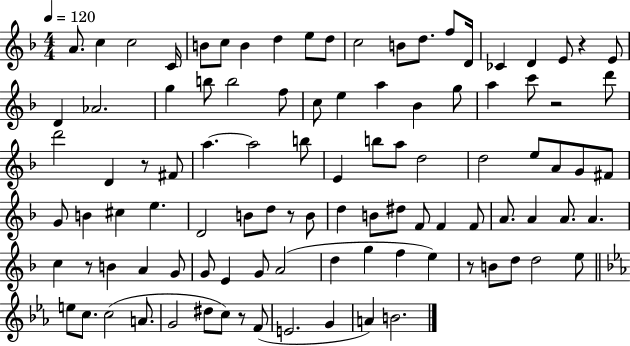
A4/e. C5/q C5/h C4/s B4/e C5/e B4/q D5/q E5/e D5/e C5/h B4/e D5/e. F5/e D4/s Cb4/q D4/q E4/e R/q E4/e D4/q Ab4/h. G5/q B5/e B5/h F5/e C5/e E5/q A5/q Bb4/q G5/e A5/q C6/e R/h D6/e D6/h D4/q R/e F#4/e A5/q. A5/h B5/e E4/q B5/e A5/e D5/h D5/h E5/e A4/e G4/e F#4/e G4/e B4/q C#5/q E5/q. D4/h B4/e D5/e R/e B4/e D5/q B4/e D#5/e F4/e F4/q F4/e A4/e. A4/q A4/e. A4/q. C5/q R/e B4/q A4/q G4/e G4/e E4/q G4/e A4/h D5/q G5/q F5/q E5/q R/e B4/e D5/e D5/h E5/e E5/e C5/e. C5/h A4/e. G4/h D#5/e C5/e R/e F4/e E4/h. G4/q A4/q B4/h.